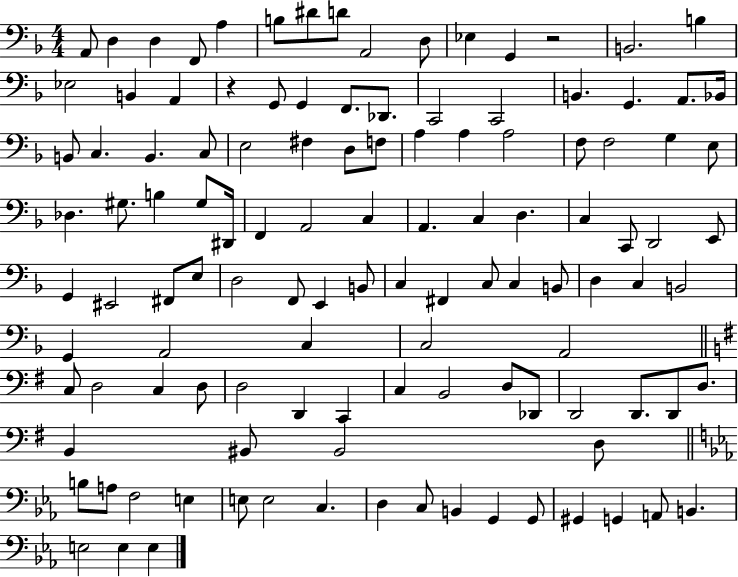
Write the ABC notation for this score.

X:1
T:
M:4/4
L:1/8
K:F clef=bass
A,, D,2 D,2 F,, A,2 | =B, ^D =D A,,4 =D, | _E,2 G,,2 z4 | =B,,6 =B,2 |
_E,4 =B,,2 A,,2 | z2 G,, G,,2 F,,3/2 _D,,3/2 | C,,4 C,,4 | =B,,3 G,,3 A,,3/2 _B,,/2 |
=B,, C,3 =B,,3 C, | E,4 ^F,2 D, =F, | A,2 A,2 A,4 | F, F,4 G,2 E, |
_D,3 ^G,3/2 =B,2 ^G, ^D,,/2 | F,,2 A,,4 C,2 | A,,3 C,2 D,3 | C,2 C,, D,,4 E,, |
G,,2 ^E,,4 ^F,, =E, | D,4 F,, E,,2 =B,, | C,2 ^F,,2 C, C,2 =B,, | D,2 C,2 =B,,4 |
G,,2 A,,4 C,2 | C,4 A,,4 ||
K:G clef=bass
C, D,4 C,2 D, | D,4 D,,2 C,,2 | C,2 B,,4 D, _D,, | D,,4 D,,3/2 D,, D,3/2 |
B,,2 ^B,, ^B,,4 D, ||
K:Eb clef=bass
=B, =A, F,4 =E,2 | =E, =E,4 C,3 | D,2 C, =B,,2 G,,2 G,, | ^G,,2 =G,,2 =A,, =B,,3 |
=E,4 =E,2 =E,2 |]